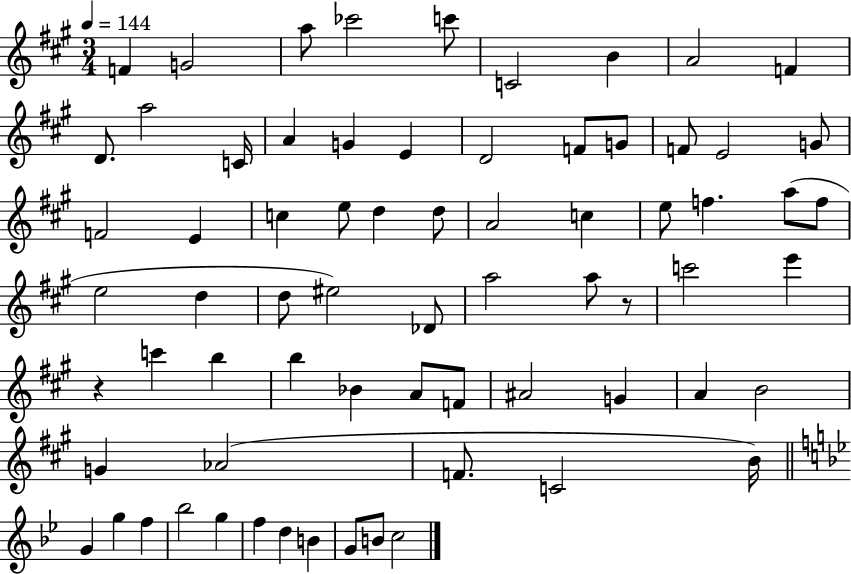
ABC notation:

X:1
T:
M:3/4
L:1/8
Q:1/4=144
K:A
=F2 =G4 | a _c'4 =c' | =C4 B2 | A4 =F2 |
D3/2 a4 =C/2 | A2 =G2 E2 | D4 =F =G | =F E4 =G |
=F4 E2 | =c2 e d2 d | A4 =c2 | e =f3 (a =f |
e4 d2 | d ^e4) _D | a4 a z | =c'4 e'2 |
z2 =c'2 b2 | b2 _B2 A =F | ^A4 =G2 | A2 B4 |
=G2 (_A4 | =F3/2 =C4 B/2) ||
K:Bb
G2 g2 f2 | b4 g2 | f2 d2 =B2 | G =B c4 |]